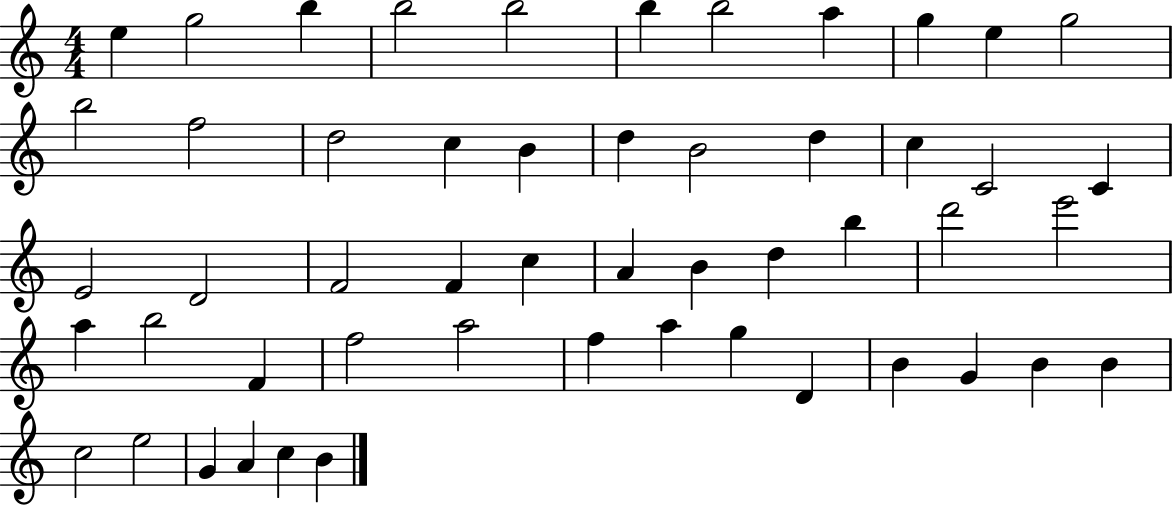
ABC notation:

X:1
T:
M:4/4
L:1/8
K:C
e2 g4 b2 | b4 b4 | b2 b4 a2 | g2 e2 g4 |
b4 f4 | d4 c2 B2 | d2 B4 d2 | c2 C4 C2 |
E4 D4 | F4 F2 c2 | A2 B2 d2 b2 | d'4 e'4 |
a2 b4 F2 | f4 a4 | f2 a2 g2 D2 | B2 G2 B2 B2 |
c4 e4 | G2 A2 c2 B2 |]